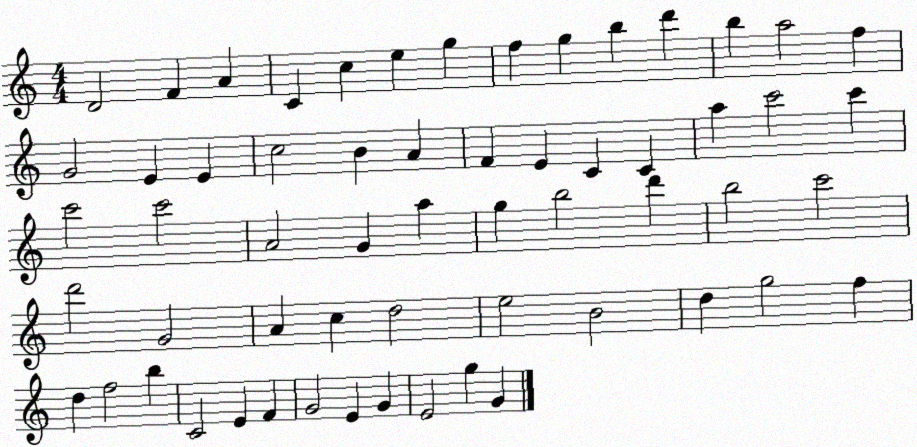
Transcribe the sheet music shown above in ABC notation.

X:1
T:
M:4/4
L:1/8
K:C
D4 F2 A2 | C2 c2 e2 g2 | f2 g2 b2 d'2 | b2 a4 f2 |
G4 E2 E2 | c4 B2 A2 | F2 E2 C2 C2 | a2 c'4 c'2 |
c'4 c'4 | A4 G2 a2 | g2 b4 d'2 | b4 c'4 |
d'4 G4 | A2 c2 d4 | e4 B4 | d2 g4 f2 |
d2 f4 b2 | C4 E2 F2 | G4 E2 G2 | E4 g2 G2 |]